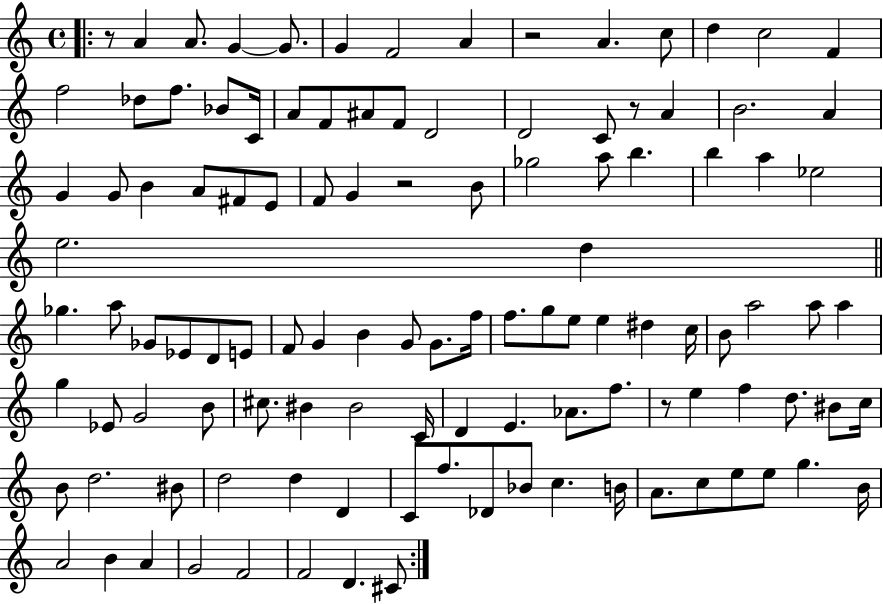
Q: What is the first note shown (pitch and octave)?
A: A4